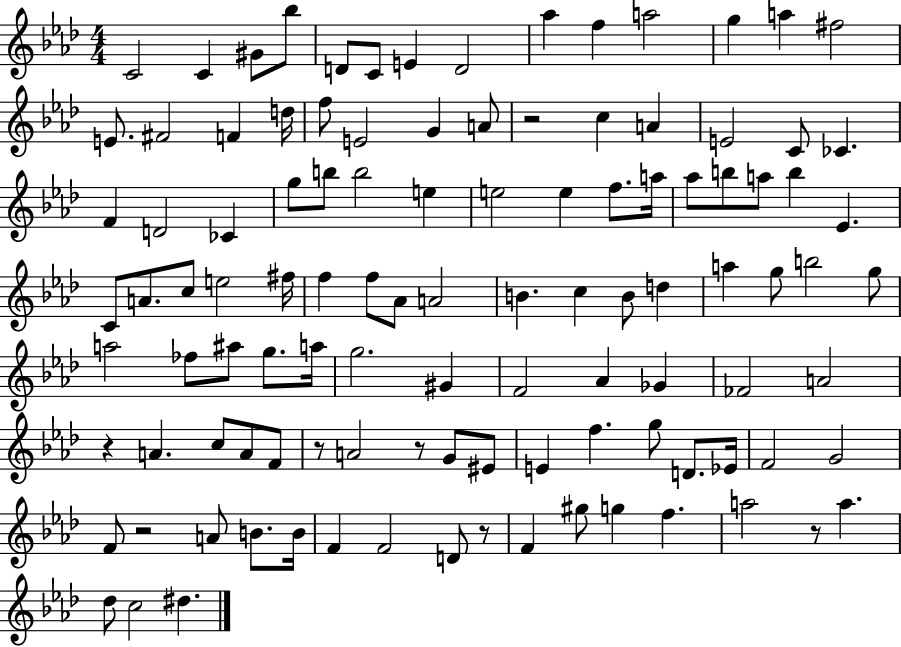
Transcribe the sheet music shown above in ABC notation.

X:1
T:
M:4/4
L:1/8
K:Ab
C4 C2 ^G b | =D C =E2 =D4 | a2 f2 =a4 | g2 =a2 ^f4 |
=E3/2 ^F4 =F2 =d/2 | f =E4 G2 =A | z4 c2 =A2 | =E4 C _C3 |
F2 =D4 _C2 | g =b =b4 =e2 | =e4 =e2 f3/2 =a/2 | a =b =a =b2 E3 |
C =A3/2 c =e4 ^f/2 | f2 f A =A4 | =B3 c2 =B =d2 | =a2 g =b4 g |
=a4 _f ^a g3/2 =a/2 | g6 ^G2 | F4 A2 _G2 | _F4 =A4 |
z2 =A3 c =A F | z =A4 z G ^E | =E2 f3 g =D3/2 _E/2 | F4 G4 |
F z4 =A =B3/2 =B/2 | F2 F4 =D z | F2 ^g =g2 f3 | =a4 z =a3 |
d c4 ^d3 |]